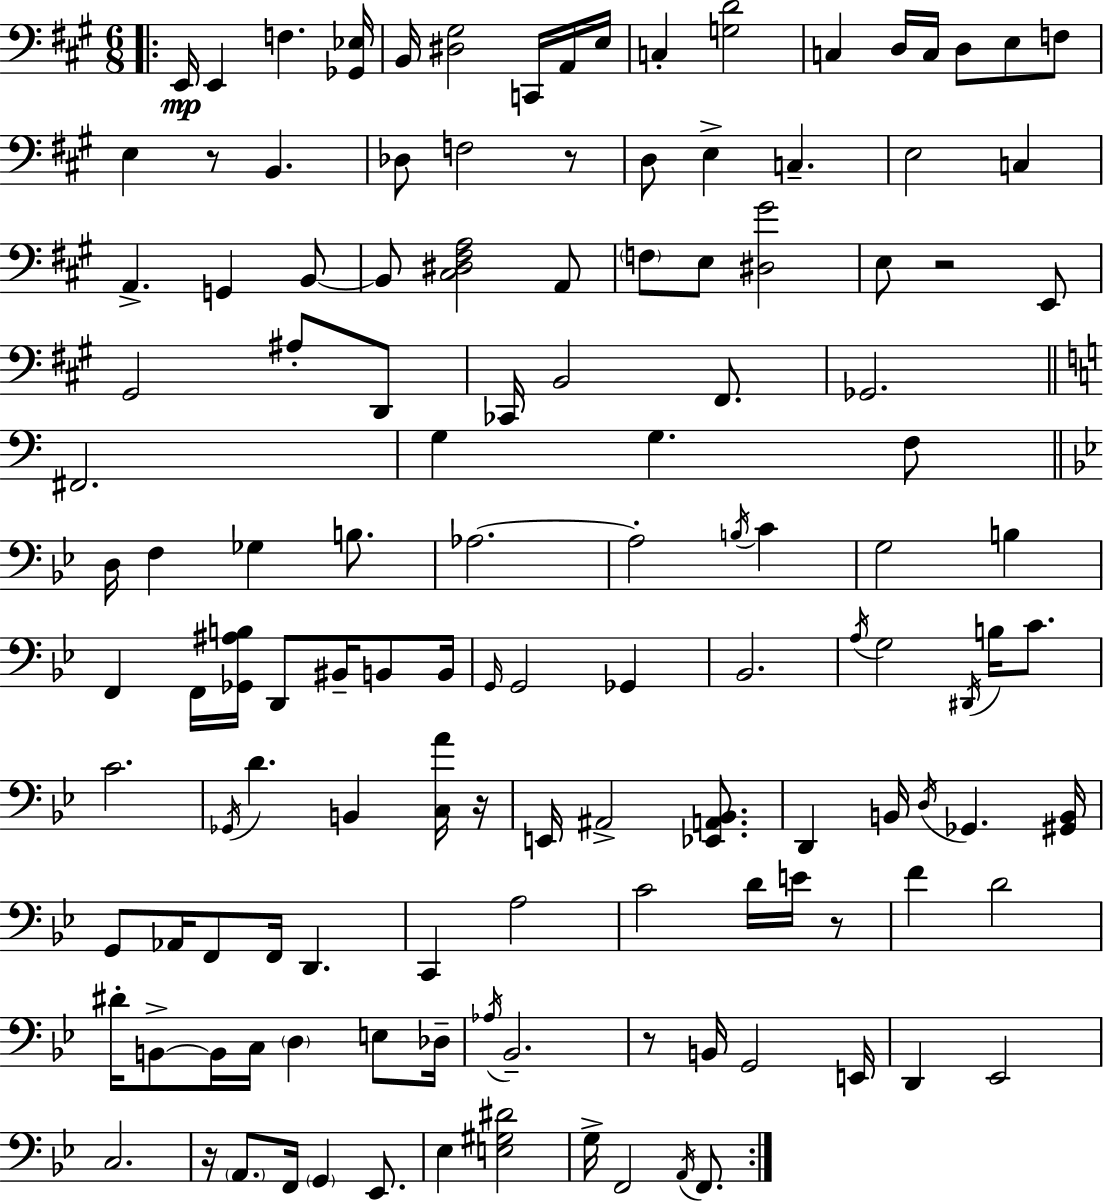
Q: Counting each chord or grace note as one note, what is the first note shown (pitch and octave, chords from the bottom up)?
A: E2